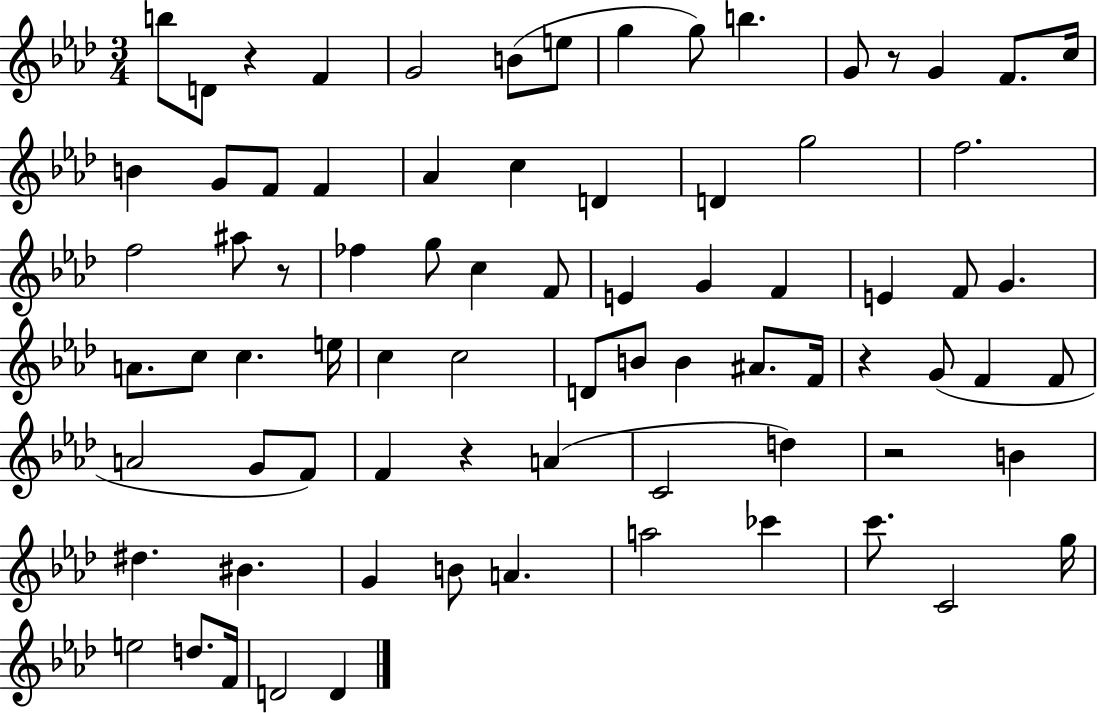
B5/e D4/e R/q F4/q G4/h B4/e E5/e G5/q G5/e B5/q. G4/e R/e G4/q F4/e. C5/s B4/q G4/e F4/e F4/q Ab4/q C5/q D4/q D4/q G5/h F5/h. F5/h A#5/e R/e Fb5/q G5/e C5/q F4/e E4/q G4/q F4/q E4/q F4/e G4/q. A4/e. C5/e C5/q. E5/s C5/q C5/h D4/e B4/e B4/q A#4/e. F4/s R/q G4/e F4/q F4/e A4/h G4/e F4/e F4/q R/q A4/q C4/h D5/q R/h B4/q D#5/q. B#4/q. G4/q B4/e A4/q. A5/h Cb6/q C6/e. C4/h G5/s E5/h D5/e. F4/s D4/h D4/q